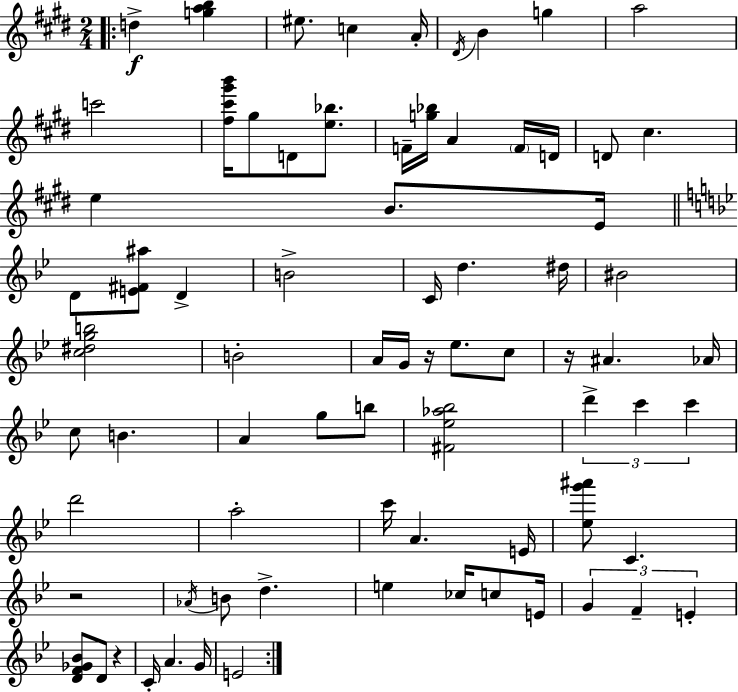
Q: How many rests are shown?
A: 4